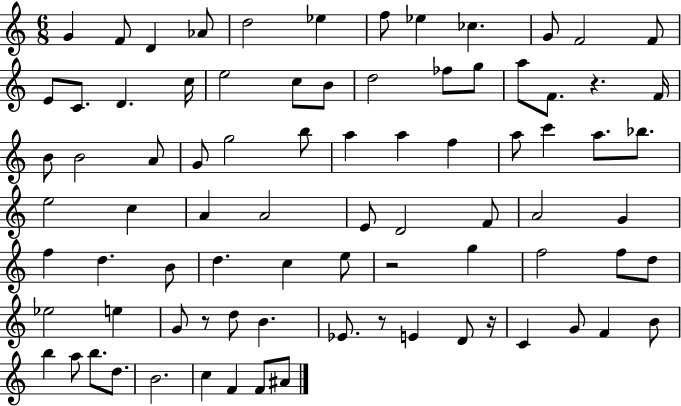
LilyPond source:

{
  \clef treble
  \numericTimeSignature
  \time 6/8
  \key c \major
  g'4 f'8 d'4 aes'8 | d''2 ees''4 | f''8 ees''4 ces''4. | g'8 f'2 f'8 | \break e'8 c'8. d'4. c''16 | e''2 c''8 b'8 | d''2 fes''8 g''8 | a''8 f'8. r4. f'16 | \break b'8 b'2 a'8 | g'8 g''2 b''8 | a''4 a''4 f''4 | a''8 c'''4 a''8. bes''8. | \break e''2 c''4 | a'4 a'2 | e'8 d'2 f'8 | a'2 g'4 | \break f''4 d''4. b'8 | d''4. c''4 e''8 | r2 g''4 | f''2 f''8 d''8 | \break ees''2 e''4 | g'8 r8 d''8 b'4. | ees'8. r8 e'4 d'8 r16 | c'4 g'8 f'4 b'8 | \break b''4 a''8 b''8. d''8. | b'2. | c''4 f'4 f'8 ais'8 | \bar "|."
}